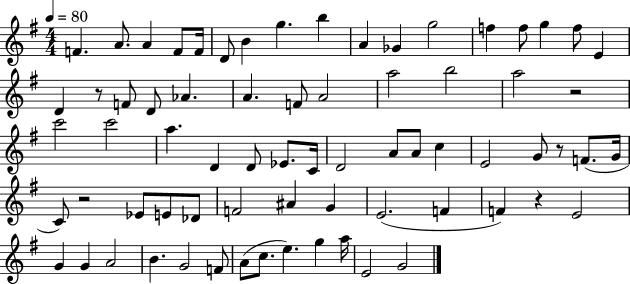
X:1
T:
M:4/4
L:1/8
Q:1/4=80
K:G
=F3 A3/2 A2 =F =F/2 | D B2 g3 b2 | A2 _G2 =g4 | =f2 =f g2 =f E2 |
D2 z =F D _A3 | A3 =F A4 | a4 b4 | a4 z4 |
c'4 c'4 | a3 D2 D _E3/2 C/2 | D4 A A c2 | E4 G z (=F3/2 G/2 |
C) z4 _E =E _D | =F4 ^A2 G2 | (E6 =F2 | =F2) z2 E4 |
G2 G2 A4 | B3 G4 =F | (A c3/2 e3) g2 a/2 | E4 G4 |]